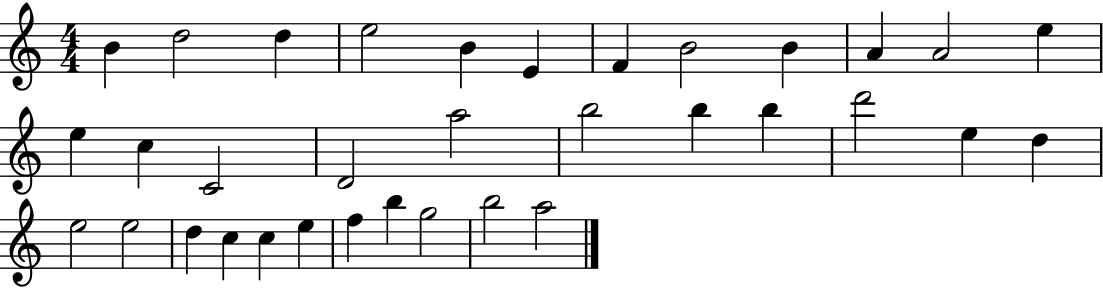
{
  \clef treble
  \numericTimeSignature
  \time 4/4
  \key c \major
  b'4 d''2 d''4 | e''2 b'4 e'4 | f'4 b'2 b'4 | a'4 a'2 e''4 | \break e''4 c''4 c'2 | d'2 a''2 | b''2 b''4 b''4 | d'''2 e''4 d''4 | \break e''2 e''2 | d''4 c''4 c''4 e''4 | f''4 b''4 g''2 | b''2 a''2 | \break \bar "|."
}